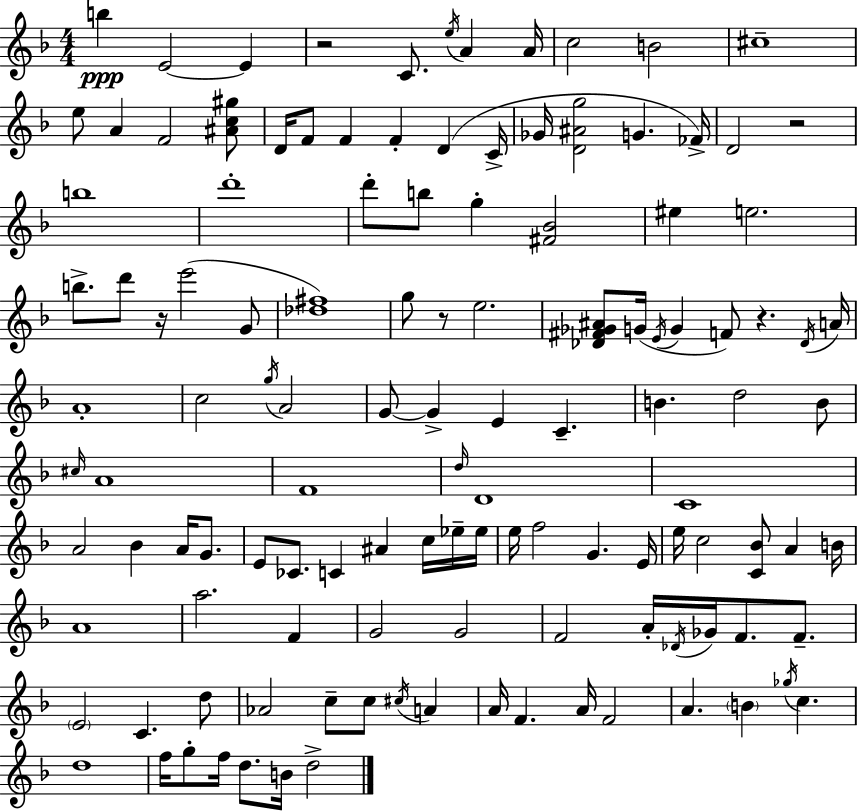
X:1
T:
M:4/4
L:1/8
K:Dm
!ppp!=b2 E4- E2 | z4 C3/2 {/e/2} A2 A/2 | c4 =B4 | !tenuto!^c8 |
e A2 F4 [^Ac^g] | D/2 F F2 .F2 (D2 !accent!C/2 | _G/2 [D^A=g]4 =G3 !accent!_F/2) | D4 z4 |
=b8 | .d'8 | .d' =b .g2 [^F_B]4 | ^e2 =e6 |
!accent!=b3/2 d' z/2 (e'4 G | [_d^f]8) | g z e6 | [_D^F_G^A] (=G/2 {/E/2} =G2 =F) z3 {/_D/2} =A/2 |
.A8 | c4 {/g/2} A4 | G- !accent!G2 E2 !tenuto!C3 | =B3 d4 =B |
{^c/2} A8 | F8 | {d/2} D8 | C8 |
A4 B2 A/2 G3/2 | E _C3/2 =C2 ^A2 =c/2 !tenuto!_e/2 _e/2 | e/2 f4 G3 E/2 | e/2 c4 [CB] A2 =B/2 |
A8 | a6 F2 | G4 G4 | F4 .A/2 {/_D/2} _G/2 F3/2 !tenuto!F3/2 |
E4 C3 d | _A4 !tenuto!c c {/^c/2} =A2 | A/2 F3 A/2 F4 | A3 =B2 {/_g/2} c3 |
d8 | f/2 .g f/2 d3/2 =B/2 !accent!d4 |]